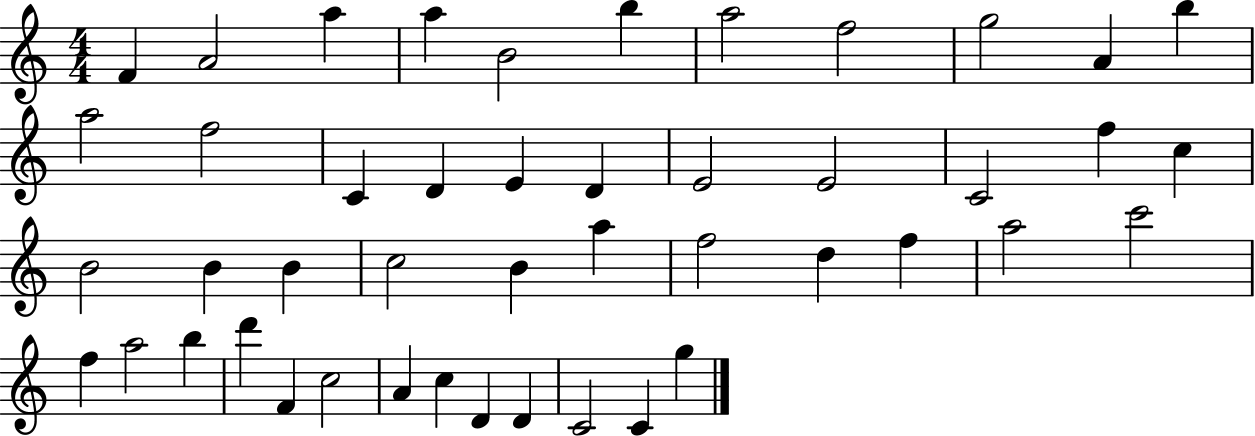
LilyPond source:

{
  \clef treble
  \numericTimeSignature
  \time 4/4
  \key c \major
  f'4 a'2 a''4 | a''4 b'2 b''4 | a''2 f''2 | g''2 a'4 b''4 | \break a''2 f''2 | c'4 d'4 e'4 d'4 | e'2 e'2 | c'2 f''4 c''4 | \break b'2 b'4 b'4 | c''2 b'4 a''4 | f''2 d''4 f''4 | a''2 c'''2 | \break f''4 a''2 b''4 | d'''4 f'4 c''2 | a'4 c''4 d'4 d'4 | c'2 c'4 g''4 | \break \bar "|."
}